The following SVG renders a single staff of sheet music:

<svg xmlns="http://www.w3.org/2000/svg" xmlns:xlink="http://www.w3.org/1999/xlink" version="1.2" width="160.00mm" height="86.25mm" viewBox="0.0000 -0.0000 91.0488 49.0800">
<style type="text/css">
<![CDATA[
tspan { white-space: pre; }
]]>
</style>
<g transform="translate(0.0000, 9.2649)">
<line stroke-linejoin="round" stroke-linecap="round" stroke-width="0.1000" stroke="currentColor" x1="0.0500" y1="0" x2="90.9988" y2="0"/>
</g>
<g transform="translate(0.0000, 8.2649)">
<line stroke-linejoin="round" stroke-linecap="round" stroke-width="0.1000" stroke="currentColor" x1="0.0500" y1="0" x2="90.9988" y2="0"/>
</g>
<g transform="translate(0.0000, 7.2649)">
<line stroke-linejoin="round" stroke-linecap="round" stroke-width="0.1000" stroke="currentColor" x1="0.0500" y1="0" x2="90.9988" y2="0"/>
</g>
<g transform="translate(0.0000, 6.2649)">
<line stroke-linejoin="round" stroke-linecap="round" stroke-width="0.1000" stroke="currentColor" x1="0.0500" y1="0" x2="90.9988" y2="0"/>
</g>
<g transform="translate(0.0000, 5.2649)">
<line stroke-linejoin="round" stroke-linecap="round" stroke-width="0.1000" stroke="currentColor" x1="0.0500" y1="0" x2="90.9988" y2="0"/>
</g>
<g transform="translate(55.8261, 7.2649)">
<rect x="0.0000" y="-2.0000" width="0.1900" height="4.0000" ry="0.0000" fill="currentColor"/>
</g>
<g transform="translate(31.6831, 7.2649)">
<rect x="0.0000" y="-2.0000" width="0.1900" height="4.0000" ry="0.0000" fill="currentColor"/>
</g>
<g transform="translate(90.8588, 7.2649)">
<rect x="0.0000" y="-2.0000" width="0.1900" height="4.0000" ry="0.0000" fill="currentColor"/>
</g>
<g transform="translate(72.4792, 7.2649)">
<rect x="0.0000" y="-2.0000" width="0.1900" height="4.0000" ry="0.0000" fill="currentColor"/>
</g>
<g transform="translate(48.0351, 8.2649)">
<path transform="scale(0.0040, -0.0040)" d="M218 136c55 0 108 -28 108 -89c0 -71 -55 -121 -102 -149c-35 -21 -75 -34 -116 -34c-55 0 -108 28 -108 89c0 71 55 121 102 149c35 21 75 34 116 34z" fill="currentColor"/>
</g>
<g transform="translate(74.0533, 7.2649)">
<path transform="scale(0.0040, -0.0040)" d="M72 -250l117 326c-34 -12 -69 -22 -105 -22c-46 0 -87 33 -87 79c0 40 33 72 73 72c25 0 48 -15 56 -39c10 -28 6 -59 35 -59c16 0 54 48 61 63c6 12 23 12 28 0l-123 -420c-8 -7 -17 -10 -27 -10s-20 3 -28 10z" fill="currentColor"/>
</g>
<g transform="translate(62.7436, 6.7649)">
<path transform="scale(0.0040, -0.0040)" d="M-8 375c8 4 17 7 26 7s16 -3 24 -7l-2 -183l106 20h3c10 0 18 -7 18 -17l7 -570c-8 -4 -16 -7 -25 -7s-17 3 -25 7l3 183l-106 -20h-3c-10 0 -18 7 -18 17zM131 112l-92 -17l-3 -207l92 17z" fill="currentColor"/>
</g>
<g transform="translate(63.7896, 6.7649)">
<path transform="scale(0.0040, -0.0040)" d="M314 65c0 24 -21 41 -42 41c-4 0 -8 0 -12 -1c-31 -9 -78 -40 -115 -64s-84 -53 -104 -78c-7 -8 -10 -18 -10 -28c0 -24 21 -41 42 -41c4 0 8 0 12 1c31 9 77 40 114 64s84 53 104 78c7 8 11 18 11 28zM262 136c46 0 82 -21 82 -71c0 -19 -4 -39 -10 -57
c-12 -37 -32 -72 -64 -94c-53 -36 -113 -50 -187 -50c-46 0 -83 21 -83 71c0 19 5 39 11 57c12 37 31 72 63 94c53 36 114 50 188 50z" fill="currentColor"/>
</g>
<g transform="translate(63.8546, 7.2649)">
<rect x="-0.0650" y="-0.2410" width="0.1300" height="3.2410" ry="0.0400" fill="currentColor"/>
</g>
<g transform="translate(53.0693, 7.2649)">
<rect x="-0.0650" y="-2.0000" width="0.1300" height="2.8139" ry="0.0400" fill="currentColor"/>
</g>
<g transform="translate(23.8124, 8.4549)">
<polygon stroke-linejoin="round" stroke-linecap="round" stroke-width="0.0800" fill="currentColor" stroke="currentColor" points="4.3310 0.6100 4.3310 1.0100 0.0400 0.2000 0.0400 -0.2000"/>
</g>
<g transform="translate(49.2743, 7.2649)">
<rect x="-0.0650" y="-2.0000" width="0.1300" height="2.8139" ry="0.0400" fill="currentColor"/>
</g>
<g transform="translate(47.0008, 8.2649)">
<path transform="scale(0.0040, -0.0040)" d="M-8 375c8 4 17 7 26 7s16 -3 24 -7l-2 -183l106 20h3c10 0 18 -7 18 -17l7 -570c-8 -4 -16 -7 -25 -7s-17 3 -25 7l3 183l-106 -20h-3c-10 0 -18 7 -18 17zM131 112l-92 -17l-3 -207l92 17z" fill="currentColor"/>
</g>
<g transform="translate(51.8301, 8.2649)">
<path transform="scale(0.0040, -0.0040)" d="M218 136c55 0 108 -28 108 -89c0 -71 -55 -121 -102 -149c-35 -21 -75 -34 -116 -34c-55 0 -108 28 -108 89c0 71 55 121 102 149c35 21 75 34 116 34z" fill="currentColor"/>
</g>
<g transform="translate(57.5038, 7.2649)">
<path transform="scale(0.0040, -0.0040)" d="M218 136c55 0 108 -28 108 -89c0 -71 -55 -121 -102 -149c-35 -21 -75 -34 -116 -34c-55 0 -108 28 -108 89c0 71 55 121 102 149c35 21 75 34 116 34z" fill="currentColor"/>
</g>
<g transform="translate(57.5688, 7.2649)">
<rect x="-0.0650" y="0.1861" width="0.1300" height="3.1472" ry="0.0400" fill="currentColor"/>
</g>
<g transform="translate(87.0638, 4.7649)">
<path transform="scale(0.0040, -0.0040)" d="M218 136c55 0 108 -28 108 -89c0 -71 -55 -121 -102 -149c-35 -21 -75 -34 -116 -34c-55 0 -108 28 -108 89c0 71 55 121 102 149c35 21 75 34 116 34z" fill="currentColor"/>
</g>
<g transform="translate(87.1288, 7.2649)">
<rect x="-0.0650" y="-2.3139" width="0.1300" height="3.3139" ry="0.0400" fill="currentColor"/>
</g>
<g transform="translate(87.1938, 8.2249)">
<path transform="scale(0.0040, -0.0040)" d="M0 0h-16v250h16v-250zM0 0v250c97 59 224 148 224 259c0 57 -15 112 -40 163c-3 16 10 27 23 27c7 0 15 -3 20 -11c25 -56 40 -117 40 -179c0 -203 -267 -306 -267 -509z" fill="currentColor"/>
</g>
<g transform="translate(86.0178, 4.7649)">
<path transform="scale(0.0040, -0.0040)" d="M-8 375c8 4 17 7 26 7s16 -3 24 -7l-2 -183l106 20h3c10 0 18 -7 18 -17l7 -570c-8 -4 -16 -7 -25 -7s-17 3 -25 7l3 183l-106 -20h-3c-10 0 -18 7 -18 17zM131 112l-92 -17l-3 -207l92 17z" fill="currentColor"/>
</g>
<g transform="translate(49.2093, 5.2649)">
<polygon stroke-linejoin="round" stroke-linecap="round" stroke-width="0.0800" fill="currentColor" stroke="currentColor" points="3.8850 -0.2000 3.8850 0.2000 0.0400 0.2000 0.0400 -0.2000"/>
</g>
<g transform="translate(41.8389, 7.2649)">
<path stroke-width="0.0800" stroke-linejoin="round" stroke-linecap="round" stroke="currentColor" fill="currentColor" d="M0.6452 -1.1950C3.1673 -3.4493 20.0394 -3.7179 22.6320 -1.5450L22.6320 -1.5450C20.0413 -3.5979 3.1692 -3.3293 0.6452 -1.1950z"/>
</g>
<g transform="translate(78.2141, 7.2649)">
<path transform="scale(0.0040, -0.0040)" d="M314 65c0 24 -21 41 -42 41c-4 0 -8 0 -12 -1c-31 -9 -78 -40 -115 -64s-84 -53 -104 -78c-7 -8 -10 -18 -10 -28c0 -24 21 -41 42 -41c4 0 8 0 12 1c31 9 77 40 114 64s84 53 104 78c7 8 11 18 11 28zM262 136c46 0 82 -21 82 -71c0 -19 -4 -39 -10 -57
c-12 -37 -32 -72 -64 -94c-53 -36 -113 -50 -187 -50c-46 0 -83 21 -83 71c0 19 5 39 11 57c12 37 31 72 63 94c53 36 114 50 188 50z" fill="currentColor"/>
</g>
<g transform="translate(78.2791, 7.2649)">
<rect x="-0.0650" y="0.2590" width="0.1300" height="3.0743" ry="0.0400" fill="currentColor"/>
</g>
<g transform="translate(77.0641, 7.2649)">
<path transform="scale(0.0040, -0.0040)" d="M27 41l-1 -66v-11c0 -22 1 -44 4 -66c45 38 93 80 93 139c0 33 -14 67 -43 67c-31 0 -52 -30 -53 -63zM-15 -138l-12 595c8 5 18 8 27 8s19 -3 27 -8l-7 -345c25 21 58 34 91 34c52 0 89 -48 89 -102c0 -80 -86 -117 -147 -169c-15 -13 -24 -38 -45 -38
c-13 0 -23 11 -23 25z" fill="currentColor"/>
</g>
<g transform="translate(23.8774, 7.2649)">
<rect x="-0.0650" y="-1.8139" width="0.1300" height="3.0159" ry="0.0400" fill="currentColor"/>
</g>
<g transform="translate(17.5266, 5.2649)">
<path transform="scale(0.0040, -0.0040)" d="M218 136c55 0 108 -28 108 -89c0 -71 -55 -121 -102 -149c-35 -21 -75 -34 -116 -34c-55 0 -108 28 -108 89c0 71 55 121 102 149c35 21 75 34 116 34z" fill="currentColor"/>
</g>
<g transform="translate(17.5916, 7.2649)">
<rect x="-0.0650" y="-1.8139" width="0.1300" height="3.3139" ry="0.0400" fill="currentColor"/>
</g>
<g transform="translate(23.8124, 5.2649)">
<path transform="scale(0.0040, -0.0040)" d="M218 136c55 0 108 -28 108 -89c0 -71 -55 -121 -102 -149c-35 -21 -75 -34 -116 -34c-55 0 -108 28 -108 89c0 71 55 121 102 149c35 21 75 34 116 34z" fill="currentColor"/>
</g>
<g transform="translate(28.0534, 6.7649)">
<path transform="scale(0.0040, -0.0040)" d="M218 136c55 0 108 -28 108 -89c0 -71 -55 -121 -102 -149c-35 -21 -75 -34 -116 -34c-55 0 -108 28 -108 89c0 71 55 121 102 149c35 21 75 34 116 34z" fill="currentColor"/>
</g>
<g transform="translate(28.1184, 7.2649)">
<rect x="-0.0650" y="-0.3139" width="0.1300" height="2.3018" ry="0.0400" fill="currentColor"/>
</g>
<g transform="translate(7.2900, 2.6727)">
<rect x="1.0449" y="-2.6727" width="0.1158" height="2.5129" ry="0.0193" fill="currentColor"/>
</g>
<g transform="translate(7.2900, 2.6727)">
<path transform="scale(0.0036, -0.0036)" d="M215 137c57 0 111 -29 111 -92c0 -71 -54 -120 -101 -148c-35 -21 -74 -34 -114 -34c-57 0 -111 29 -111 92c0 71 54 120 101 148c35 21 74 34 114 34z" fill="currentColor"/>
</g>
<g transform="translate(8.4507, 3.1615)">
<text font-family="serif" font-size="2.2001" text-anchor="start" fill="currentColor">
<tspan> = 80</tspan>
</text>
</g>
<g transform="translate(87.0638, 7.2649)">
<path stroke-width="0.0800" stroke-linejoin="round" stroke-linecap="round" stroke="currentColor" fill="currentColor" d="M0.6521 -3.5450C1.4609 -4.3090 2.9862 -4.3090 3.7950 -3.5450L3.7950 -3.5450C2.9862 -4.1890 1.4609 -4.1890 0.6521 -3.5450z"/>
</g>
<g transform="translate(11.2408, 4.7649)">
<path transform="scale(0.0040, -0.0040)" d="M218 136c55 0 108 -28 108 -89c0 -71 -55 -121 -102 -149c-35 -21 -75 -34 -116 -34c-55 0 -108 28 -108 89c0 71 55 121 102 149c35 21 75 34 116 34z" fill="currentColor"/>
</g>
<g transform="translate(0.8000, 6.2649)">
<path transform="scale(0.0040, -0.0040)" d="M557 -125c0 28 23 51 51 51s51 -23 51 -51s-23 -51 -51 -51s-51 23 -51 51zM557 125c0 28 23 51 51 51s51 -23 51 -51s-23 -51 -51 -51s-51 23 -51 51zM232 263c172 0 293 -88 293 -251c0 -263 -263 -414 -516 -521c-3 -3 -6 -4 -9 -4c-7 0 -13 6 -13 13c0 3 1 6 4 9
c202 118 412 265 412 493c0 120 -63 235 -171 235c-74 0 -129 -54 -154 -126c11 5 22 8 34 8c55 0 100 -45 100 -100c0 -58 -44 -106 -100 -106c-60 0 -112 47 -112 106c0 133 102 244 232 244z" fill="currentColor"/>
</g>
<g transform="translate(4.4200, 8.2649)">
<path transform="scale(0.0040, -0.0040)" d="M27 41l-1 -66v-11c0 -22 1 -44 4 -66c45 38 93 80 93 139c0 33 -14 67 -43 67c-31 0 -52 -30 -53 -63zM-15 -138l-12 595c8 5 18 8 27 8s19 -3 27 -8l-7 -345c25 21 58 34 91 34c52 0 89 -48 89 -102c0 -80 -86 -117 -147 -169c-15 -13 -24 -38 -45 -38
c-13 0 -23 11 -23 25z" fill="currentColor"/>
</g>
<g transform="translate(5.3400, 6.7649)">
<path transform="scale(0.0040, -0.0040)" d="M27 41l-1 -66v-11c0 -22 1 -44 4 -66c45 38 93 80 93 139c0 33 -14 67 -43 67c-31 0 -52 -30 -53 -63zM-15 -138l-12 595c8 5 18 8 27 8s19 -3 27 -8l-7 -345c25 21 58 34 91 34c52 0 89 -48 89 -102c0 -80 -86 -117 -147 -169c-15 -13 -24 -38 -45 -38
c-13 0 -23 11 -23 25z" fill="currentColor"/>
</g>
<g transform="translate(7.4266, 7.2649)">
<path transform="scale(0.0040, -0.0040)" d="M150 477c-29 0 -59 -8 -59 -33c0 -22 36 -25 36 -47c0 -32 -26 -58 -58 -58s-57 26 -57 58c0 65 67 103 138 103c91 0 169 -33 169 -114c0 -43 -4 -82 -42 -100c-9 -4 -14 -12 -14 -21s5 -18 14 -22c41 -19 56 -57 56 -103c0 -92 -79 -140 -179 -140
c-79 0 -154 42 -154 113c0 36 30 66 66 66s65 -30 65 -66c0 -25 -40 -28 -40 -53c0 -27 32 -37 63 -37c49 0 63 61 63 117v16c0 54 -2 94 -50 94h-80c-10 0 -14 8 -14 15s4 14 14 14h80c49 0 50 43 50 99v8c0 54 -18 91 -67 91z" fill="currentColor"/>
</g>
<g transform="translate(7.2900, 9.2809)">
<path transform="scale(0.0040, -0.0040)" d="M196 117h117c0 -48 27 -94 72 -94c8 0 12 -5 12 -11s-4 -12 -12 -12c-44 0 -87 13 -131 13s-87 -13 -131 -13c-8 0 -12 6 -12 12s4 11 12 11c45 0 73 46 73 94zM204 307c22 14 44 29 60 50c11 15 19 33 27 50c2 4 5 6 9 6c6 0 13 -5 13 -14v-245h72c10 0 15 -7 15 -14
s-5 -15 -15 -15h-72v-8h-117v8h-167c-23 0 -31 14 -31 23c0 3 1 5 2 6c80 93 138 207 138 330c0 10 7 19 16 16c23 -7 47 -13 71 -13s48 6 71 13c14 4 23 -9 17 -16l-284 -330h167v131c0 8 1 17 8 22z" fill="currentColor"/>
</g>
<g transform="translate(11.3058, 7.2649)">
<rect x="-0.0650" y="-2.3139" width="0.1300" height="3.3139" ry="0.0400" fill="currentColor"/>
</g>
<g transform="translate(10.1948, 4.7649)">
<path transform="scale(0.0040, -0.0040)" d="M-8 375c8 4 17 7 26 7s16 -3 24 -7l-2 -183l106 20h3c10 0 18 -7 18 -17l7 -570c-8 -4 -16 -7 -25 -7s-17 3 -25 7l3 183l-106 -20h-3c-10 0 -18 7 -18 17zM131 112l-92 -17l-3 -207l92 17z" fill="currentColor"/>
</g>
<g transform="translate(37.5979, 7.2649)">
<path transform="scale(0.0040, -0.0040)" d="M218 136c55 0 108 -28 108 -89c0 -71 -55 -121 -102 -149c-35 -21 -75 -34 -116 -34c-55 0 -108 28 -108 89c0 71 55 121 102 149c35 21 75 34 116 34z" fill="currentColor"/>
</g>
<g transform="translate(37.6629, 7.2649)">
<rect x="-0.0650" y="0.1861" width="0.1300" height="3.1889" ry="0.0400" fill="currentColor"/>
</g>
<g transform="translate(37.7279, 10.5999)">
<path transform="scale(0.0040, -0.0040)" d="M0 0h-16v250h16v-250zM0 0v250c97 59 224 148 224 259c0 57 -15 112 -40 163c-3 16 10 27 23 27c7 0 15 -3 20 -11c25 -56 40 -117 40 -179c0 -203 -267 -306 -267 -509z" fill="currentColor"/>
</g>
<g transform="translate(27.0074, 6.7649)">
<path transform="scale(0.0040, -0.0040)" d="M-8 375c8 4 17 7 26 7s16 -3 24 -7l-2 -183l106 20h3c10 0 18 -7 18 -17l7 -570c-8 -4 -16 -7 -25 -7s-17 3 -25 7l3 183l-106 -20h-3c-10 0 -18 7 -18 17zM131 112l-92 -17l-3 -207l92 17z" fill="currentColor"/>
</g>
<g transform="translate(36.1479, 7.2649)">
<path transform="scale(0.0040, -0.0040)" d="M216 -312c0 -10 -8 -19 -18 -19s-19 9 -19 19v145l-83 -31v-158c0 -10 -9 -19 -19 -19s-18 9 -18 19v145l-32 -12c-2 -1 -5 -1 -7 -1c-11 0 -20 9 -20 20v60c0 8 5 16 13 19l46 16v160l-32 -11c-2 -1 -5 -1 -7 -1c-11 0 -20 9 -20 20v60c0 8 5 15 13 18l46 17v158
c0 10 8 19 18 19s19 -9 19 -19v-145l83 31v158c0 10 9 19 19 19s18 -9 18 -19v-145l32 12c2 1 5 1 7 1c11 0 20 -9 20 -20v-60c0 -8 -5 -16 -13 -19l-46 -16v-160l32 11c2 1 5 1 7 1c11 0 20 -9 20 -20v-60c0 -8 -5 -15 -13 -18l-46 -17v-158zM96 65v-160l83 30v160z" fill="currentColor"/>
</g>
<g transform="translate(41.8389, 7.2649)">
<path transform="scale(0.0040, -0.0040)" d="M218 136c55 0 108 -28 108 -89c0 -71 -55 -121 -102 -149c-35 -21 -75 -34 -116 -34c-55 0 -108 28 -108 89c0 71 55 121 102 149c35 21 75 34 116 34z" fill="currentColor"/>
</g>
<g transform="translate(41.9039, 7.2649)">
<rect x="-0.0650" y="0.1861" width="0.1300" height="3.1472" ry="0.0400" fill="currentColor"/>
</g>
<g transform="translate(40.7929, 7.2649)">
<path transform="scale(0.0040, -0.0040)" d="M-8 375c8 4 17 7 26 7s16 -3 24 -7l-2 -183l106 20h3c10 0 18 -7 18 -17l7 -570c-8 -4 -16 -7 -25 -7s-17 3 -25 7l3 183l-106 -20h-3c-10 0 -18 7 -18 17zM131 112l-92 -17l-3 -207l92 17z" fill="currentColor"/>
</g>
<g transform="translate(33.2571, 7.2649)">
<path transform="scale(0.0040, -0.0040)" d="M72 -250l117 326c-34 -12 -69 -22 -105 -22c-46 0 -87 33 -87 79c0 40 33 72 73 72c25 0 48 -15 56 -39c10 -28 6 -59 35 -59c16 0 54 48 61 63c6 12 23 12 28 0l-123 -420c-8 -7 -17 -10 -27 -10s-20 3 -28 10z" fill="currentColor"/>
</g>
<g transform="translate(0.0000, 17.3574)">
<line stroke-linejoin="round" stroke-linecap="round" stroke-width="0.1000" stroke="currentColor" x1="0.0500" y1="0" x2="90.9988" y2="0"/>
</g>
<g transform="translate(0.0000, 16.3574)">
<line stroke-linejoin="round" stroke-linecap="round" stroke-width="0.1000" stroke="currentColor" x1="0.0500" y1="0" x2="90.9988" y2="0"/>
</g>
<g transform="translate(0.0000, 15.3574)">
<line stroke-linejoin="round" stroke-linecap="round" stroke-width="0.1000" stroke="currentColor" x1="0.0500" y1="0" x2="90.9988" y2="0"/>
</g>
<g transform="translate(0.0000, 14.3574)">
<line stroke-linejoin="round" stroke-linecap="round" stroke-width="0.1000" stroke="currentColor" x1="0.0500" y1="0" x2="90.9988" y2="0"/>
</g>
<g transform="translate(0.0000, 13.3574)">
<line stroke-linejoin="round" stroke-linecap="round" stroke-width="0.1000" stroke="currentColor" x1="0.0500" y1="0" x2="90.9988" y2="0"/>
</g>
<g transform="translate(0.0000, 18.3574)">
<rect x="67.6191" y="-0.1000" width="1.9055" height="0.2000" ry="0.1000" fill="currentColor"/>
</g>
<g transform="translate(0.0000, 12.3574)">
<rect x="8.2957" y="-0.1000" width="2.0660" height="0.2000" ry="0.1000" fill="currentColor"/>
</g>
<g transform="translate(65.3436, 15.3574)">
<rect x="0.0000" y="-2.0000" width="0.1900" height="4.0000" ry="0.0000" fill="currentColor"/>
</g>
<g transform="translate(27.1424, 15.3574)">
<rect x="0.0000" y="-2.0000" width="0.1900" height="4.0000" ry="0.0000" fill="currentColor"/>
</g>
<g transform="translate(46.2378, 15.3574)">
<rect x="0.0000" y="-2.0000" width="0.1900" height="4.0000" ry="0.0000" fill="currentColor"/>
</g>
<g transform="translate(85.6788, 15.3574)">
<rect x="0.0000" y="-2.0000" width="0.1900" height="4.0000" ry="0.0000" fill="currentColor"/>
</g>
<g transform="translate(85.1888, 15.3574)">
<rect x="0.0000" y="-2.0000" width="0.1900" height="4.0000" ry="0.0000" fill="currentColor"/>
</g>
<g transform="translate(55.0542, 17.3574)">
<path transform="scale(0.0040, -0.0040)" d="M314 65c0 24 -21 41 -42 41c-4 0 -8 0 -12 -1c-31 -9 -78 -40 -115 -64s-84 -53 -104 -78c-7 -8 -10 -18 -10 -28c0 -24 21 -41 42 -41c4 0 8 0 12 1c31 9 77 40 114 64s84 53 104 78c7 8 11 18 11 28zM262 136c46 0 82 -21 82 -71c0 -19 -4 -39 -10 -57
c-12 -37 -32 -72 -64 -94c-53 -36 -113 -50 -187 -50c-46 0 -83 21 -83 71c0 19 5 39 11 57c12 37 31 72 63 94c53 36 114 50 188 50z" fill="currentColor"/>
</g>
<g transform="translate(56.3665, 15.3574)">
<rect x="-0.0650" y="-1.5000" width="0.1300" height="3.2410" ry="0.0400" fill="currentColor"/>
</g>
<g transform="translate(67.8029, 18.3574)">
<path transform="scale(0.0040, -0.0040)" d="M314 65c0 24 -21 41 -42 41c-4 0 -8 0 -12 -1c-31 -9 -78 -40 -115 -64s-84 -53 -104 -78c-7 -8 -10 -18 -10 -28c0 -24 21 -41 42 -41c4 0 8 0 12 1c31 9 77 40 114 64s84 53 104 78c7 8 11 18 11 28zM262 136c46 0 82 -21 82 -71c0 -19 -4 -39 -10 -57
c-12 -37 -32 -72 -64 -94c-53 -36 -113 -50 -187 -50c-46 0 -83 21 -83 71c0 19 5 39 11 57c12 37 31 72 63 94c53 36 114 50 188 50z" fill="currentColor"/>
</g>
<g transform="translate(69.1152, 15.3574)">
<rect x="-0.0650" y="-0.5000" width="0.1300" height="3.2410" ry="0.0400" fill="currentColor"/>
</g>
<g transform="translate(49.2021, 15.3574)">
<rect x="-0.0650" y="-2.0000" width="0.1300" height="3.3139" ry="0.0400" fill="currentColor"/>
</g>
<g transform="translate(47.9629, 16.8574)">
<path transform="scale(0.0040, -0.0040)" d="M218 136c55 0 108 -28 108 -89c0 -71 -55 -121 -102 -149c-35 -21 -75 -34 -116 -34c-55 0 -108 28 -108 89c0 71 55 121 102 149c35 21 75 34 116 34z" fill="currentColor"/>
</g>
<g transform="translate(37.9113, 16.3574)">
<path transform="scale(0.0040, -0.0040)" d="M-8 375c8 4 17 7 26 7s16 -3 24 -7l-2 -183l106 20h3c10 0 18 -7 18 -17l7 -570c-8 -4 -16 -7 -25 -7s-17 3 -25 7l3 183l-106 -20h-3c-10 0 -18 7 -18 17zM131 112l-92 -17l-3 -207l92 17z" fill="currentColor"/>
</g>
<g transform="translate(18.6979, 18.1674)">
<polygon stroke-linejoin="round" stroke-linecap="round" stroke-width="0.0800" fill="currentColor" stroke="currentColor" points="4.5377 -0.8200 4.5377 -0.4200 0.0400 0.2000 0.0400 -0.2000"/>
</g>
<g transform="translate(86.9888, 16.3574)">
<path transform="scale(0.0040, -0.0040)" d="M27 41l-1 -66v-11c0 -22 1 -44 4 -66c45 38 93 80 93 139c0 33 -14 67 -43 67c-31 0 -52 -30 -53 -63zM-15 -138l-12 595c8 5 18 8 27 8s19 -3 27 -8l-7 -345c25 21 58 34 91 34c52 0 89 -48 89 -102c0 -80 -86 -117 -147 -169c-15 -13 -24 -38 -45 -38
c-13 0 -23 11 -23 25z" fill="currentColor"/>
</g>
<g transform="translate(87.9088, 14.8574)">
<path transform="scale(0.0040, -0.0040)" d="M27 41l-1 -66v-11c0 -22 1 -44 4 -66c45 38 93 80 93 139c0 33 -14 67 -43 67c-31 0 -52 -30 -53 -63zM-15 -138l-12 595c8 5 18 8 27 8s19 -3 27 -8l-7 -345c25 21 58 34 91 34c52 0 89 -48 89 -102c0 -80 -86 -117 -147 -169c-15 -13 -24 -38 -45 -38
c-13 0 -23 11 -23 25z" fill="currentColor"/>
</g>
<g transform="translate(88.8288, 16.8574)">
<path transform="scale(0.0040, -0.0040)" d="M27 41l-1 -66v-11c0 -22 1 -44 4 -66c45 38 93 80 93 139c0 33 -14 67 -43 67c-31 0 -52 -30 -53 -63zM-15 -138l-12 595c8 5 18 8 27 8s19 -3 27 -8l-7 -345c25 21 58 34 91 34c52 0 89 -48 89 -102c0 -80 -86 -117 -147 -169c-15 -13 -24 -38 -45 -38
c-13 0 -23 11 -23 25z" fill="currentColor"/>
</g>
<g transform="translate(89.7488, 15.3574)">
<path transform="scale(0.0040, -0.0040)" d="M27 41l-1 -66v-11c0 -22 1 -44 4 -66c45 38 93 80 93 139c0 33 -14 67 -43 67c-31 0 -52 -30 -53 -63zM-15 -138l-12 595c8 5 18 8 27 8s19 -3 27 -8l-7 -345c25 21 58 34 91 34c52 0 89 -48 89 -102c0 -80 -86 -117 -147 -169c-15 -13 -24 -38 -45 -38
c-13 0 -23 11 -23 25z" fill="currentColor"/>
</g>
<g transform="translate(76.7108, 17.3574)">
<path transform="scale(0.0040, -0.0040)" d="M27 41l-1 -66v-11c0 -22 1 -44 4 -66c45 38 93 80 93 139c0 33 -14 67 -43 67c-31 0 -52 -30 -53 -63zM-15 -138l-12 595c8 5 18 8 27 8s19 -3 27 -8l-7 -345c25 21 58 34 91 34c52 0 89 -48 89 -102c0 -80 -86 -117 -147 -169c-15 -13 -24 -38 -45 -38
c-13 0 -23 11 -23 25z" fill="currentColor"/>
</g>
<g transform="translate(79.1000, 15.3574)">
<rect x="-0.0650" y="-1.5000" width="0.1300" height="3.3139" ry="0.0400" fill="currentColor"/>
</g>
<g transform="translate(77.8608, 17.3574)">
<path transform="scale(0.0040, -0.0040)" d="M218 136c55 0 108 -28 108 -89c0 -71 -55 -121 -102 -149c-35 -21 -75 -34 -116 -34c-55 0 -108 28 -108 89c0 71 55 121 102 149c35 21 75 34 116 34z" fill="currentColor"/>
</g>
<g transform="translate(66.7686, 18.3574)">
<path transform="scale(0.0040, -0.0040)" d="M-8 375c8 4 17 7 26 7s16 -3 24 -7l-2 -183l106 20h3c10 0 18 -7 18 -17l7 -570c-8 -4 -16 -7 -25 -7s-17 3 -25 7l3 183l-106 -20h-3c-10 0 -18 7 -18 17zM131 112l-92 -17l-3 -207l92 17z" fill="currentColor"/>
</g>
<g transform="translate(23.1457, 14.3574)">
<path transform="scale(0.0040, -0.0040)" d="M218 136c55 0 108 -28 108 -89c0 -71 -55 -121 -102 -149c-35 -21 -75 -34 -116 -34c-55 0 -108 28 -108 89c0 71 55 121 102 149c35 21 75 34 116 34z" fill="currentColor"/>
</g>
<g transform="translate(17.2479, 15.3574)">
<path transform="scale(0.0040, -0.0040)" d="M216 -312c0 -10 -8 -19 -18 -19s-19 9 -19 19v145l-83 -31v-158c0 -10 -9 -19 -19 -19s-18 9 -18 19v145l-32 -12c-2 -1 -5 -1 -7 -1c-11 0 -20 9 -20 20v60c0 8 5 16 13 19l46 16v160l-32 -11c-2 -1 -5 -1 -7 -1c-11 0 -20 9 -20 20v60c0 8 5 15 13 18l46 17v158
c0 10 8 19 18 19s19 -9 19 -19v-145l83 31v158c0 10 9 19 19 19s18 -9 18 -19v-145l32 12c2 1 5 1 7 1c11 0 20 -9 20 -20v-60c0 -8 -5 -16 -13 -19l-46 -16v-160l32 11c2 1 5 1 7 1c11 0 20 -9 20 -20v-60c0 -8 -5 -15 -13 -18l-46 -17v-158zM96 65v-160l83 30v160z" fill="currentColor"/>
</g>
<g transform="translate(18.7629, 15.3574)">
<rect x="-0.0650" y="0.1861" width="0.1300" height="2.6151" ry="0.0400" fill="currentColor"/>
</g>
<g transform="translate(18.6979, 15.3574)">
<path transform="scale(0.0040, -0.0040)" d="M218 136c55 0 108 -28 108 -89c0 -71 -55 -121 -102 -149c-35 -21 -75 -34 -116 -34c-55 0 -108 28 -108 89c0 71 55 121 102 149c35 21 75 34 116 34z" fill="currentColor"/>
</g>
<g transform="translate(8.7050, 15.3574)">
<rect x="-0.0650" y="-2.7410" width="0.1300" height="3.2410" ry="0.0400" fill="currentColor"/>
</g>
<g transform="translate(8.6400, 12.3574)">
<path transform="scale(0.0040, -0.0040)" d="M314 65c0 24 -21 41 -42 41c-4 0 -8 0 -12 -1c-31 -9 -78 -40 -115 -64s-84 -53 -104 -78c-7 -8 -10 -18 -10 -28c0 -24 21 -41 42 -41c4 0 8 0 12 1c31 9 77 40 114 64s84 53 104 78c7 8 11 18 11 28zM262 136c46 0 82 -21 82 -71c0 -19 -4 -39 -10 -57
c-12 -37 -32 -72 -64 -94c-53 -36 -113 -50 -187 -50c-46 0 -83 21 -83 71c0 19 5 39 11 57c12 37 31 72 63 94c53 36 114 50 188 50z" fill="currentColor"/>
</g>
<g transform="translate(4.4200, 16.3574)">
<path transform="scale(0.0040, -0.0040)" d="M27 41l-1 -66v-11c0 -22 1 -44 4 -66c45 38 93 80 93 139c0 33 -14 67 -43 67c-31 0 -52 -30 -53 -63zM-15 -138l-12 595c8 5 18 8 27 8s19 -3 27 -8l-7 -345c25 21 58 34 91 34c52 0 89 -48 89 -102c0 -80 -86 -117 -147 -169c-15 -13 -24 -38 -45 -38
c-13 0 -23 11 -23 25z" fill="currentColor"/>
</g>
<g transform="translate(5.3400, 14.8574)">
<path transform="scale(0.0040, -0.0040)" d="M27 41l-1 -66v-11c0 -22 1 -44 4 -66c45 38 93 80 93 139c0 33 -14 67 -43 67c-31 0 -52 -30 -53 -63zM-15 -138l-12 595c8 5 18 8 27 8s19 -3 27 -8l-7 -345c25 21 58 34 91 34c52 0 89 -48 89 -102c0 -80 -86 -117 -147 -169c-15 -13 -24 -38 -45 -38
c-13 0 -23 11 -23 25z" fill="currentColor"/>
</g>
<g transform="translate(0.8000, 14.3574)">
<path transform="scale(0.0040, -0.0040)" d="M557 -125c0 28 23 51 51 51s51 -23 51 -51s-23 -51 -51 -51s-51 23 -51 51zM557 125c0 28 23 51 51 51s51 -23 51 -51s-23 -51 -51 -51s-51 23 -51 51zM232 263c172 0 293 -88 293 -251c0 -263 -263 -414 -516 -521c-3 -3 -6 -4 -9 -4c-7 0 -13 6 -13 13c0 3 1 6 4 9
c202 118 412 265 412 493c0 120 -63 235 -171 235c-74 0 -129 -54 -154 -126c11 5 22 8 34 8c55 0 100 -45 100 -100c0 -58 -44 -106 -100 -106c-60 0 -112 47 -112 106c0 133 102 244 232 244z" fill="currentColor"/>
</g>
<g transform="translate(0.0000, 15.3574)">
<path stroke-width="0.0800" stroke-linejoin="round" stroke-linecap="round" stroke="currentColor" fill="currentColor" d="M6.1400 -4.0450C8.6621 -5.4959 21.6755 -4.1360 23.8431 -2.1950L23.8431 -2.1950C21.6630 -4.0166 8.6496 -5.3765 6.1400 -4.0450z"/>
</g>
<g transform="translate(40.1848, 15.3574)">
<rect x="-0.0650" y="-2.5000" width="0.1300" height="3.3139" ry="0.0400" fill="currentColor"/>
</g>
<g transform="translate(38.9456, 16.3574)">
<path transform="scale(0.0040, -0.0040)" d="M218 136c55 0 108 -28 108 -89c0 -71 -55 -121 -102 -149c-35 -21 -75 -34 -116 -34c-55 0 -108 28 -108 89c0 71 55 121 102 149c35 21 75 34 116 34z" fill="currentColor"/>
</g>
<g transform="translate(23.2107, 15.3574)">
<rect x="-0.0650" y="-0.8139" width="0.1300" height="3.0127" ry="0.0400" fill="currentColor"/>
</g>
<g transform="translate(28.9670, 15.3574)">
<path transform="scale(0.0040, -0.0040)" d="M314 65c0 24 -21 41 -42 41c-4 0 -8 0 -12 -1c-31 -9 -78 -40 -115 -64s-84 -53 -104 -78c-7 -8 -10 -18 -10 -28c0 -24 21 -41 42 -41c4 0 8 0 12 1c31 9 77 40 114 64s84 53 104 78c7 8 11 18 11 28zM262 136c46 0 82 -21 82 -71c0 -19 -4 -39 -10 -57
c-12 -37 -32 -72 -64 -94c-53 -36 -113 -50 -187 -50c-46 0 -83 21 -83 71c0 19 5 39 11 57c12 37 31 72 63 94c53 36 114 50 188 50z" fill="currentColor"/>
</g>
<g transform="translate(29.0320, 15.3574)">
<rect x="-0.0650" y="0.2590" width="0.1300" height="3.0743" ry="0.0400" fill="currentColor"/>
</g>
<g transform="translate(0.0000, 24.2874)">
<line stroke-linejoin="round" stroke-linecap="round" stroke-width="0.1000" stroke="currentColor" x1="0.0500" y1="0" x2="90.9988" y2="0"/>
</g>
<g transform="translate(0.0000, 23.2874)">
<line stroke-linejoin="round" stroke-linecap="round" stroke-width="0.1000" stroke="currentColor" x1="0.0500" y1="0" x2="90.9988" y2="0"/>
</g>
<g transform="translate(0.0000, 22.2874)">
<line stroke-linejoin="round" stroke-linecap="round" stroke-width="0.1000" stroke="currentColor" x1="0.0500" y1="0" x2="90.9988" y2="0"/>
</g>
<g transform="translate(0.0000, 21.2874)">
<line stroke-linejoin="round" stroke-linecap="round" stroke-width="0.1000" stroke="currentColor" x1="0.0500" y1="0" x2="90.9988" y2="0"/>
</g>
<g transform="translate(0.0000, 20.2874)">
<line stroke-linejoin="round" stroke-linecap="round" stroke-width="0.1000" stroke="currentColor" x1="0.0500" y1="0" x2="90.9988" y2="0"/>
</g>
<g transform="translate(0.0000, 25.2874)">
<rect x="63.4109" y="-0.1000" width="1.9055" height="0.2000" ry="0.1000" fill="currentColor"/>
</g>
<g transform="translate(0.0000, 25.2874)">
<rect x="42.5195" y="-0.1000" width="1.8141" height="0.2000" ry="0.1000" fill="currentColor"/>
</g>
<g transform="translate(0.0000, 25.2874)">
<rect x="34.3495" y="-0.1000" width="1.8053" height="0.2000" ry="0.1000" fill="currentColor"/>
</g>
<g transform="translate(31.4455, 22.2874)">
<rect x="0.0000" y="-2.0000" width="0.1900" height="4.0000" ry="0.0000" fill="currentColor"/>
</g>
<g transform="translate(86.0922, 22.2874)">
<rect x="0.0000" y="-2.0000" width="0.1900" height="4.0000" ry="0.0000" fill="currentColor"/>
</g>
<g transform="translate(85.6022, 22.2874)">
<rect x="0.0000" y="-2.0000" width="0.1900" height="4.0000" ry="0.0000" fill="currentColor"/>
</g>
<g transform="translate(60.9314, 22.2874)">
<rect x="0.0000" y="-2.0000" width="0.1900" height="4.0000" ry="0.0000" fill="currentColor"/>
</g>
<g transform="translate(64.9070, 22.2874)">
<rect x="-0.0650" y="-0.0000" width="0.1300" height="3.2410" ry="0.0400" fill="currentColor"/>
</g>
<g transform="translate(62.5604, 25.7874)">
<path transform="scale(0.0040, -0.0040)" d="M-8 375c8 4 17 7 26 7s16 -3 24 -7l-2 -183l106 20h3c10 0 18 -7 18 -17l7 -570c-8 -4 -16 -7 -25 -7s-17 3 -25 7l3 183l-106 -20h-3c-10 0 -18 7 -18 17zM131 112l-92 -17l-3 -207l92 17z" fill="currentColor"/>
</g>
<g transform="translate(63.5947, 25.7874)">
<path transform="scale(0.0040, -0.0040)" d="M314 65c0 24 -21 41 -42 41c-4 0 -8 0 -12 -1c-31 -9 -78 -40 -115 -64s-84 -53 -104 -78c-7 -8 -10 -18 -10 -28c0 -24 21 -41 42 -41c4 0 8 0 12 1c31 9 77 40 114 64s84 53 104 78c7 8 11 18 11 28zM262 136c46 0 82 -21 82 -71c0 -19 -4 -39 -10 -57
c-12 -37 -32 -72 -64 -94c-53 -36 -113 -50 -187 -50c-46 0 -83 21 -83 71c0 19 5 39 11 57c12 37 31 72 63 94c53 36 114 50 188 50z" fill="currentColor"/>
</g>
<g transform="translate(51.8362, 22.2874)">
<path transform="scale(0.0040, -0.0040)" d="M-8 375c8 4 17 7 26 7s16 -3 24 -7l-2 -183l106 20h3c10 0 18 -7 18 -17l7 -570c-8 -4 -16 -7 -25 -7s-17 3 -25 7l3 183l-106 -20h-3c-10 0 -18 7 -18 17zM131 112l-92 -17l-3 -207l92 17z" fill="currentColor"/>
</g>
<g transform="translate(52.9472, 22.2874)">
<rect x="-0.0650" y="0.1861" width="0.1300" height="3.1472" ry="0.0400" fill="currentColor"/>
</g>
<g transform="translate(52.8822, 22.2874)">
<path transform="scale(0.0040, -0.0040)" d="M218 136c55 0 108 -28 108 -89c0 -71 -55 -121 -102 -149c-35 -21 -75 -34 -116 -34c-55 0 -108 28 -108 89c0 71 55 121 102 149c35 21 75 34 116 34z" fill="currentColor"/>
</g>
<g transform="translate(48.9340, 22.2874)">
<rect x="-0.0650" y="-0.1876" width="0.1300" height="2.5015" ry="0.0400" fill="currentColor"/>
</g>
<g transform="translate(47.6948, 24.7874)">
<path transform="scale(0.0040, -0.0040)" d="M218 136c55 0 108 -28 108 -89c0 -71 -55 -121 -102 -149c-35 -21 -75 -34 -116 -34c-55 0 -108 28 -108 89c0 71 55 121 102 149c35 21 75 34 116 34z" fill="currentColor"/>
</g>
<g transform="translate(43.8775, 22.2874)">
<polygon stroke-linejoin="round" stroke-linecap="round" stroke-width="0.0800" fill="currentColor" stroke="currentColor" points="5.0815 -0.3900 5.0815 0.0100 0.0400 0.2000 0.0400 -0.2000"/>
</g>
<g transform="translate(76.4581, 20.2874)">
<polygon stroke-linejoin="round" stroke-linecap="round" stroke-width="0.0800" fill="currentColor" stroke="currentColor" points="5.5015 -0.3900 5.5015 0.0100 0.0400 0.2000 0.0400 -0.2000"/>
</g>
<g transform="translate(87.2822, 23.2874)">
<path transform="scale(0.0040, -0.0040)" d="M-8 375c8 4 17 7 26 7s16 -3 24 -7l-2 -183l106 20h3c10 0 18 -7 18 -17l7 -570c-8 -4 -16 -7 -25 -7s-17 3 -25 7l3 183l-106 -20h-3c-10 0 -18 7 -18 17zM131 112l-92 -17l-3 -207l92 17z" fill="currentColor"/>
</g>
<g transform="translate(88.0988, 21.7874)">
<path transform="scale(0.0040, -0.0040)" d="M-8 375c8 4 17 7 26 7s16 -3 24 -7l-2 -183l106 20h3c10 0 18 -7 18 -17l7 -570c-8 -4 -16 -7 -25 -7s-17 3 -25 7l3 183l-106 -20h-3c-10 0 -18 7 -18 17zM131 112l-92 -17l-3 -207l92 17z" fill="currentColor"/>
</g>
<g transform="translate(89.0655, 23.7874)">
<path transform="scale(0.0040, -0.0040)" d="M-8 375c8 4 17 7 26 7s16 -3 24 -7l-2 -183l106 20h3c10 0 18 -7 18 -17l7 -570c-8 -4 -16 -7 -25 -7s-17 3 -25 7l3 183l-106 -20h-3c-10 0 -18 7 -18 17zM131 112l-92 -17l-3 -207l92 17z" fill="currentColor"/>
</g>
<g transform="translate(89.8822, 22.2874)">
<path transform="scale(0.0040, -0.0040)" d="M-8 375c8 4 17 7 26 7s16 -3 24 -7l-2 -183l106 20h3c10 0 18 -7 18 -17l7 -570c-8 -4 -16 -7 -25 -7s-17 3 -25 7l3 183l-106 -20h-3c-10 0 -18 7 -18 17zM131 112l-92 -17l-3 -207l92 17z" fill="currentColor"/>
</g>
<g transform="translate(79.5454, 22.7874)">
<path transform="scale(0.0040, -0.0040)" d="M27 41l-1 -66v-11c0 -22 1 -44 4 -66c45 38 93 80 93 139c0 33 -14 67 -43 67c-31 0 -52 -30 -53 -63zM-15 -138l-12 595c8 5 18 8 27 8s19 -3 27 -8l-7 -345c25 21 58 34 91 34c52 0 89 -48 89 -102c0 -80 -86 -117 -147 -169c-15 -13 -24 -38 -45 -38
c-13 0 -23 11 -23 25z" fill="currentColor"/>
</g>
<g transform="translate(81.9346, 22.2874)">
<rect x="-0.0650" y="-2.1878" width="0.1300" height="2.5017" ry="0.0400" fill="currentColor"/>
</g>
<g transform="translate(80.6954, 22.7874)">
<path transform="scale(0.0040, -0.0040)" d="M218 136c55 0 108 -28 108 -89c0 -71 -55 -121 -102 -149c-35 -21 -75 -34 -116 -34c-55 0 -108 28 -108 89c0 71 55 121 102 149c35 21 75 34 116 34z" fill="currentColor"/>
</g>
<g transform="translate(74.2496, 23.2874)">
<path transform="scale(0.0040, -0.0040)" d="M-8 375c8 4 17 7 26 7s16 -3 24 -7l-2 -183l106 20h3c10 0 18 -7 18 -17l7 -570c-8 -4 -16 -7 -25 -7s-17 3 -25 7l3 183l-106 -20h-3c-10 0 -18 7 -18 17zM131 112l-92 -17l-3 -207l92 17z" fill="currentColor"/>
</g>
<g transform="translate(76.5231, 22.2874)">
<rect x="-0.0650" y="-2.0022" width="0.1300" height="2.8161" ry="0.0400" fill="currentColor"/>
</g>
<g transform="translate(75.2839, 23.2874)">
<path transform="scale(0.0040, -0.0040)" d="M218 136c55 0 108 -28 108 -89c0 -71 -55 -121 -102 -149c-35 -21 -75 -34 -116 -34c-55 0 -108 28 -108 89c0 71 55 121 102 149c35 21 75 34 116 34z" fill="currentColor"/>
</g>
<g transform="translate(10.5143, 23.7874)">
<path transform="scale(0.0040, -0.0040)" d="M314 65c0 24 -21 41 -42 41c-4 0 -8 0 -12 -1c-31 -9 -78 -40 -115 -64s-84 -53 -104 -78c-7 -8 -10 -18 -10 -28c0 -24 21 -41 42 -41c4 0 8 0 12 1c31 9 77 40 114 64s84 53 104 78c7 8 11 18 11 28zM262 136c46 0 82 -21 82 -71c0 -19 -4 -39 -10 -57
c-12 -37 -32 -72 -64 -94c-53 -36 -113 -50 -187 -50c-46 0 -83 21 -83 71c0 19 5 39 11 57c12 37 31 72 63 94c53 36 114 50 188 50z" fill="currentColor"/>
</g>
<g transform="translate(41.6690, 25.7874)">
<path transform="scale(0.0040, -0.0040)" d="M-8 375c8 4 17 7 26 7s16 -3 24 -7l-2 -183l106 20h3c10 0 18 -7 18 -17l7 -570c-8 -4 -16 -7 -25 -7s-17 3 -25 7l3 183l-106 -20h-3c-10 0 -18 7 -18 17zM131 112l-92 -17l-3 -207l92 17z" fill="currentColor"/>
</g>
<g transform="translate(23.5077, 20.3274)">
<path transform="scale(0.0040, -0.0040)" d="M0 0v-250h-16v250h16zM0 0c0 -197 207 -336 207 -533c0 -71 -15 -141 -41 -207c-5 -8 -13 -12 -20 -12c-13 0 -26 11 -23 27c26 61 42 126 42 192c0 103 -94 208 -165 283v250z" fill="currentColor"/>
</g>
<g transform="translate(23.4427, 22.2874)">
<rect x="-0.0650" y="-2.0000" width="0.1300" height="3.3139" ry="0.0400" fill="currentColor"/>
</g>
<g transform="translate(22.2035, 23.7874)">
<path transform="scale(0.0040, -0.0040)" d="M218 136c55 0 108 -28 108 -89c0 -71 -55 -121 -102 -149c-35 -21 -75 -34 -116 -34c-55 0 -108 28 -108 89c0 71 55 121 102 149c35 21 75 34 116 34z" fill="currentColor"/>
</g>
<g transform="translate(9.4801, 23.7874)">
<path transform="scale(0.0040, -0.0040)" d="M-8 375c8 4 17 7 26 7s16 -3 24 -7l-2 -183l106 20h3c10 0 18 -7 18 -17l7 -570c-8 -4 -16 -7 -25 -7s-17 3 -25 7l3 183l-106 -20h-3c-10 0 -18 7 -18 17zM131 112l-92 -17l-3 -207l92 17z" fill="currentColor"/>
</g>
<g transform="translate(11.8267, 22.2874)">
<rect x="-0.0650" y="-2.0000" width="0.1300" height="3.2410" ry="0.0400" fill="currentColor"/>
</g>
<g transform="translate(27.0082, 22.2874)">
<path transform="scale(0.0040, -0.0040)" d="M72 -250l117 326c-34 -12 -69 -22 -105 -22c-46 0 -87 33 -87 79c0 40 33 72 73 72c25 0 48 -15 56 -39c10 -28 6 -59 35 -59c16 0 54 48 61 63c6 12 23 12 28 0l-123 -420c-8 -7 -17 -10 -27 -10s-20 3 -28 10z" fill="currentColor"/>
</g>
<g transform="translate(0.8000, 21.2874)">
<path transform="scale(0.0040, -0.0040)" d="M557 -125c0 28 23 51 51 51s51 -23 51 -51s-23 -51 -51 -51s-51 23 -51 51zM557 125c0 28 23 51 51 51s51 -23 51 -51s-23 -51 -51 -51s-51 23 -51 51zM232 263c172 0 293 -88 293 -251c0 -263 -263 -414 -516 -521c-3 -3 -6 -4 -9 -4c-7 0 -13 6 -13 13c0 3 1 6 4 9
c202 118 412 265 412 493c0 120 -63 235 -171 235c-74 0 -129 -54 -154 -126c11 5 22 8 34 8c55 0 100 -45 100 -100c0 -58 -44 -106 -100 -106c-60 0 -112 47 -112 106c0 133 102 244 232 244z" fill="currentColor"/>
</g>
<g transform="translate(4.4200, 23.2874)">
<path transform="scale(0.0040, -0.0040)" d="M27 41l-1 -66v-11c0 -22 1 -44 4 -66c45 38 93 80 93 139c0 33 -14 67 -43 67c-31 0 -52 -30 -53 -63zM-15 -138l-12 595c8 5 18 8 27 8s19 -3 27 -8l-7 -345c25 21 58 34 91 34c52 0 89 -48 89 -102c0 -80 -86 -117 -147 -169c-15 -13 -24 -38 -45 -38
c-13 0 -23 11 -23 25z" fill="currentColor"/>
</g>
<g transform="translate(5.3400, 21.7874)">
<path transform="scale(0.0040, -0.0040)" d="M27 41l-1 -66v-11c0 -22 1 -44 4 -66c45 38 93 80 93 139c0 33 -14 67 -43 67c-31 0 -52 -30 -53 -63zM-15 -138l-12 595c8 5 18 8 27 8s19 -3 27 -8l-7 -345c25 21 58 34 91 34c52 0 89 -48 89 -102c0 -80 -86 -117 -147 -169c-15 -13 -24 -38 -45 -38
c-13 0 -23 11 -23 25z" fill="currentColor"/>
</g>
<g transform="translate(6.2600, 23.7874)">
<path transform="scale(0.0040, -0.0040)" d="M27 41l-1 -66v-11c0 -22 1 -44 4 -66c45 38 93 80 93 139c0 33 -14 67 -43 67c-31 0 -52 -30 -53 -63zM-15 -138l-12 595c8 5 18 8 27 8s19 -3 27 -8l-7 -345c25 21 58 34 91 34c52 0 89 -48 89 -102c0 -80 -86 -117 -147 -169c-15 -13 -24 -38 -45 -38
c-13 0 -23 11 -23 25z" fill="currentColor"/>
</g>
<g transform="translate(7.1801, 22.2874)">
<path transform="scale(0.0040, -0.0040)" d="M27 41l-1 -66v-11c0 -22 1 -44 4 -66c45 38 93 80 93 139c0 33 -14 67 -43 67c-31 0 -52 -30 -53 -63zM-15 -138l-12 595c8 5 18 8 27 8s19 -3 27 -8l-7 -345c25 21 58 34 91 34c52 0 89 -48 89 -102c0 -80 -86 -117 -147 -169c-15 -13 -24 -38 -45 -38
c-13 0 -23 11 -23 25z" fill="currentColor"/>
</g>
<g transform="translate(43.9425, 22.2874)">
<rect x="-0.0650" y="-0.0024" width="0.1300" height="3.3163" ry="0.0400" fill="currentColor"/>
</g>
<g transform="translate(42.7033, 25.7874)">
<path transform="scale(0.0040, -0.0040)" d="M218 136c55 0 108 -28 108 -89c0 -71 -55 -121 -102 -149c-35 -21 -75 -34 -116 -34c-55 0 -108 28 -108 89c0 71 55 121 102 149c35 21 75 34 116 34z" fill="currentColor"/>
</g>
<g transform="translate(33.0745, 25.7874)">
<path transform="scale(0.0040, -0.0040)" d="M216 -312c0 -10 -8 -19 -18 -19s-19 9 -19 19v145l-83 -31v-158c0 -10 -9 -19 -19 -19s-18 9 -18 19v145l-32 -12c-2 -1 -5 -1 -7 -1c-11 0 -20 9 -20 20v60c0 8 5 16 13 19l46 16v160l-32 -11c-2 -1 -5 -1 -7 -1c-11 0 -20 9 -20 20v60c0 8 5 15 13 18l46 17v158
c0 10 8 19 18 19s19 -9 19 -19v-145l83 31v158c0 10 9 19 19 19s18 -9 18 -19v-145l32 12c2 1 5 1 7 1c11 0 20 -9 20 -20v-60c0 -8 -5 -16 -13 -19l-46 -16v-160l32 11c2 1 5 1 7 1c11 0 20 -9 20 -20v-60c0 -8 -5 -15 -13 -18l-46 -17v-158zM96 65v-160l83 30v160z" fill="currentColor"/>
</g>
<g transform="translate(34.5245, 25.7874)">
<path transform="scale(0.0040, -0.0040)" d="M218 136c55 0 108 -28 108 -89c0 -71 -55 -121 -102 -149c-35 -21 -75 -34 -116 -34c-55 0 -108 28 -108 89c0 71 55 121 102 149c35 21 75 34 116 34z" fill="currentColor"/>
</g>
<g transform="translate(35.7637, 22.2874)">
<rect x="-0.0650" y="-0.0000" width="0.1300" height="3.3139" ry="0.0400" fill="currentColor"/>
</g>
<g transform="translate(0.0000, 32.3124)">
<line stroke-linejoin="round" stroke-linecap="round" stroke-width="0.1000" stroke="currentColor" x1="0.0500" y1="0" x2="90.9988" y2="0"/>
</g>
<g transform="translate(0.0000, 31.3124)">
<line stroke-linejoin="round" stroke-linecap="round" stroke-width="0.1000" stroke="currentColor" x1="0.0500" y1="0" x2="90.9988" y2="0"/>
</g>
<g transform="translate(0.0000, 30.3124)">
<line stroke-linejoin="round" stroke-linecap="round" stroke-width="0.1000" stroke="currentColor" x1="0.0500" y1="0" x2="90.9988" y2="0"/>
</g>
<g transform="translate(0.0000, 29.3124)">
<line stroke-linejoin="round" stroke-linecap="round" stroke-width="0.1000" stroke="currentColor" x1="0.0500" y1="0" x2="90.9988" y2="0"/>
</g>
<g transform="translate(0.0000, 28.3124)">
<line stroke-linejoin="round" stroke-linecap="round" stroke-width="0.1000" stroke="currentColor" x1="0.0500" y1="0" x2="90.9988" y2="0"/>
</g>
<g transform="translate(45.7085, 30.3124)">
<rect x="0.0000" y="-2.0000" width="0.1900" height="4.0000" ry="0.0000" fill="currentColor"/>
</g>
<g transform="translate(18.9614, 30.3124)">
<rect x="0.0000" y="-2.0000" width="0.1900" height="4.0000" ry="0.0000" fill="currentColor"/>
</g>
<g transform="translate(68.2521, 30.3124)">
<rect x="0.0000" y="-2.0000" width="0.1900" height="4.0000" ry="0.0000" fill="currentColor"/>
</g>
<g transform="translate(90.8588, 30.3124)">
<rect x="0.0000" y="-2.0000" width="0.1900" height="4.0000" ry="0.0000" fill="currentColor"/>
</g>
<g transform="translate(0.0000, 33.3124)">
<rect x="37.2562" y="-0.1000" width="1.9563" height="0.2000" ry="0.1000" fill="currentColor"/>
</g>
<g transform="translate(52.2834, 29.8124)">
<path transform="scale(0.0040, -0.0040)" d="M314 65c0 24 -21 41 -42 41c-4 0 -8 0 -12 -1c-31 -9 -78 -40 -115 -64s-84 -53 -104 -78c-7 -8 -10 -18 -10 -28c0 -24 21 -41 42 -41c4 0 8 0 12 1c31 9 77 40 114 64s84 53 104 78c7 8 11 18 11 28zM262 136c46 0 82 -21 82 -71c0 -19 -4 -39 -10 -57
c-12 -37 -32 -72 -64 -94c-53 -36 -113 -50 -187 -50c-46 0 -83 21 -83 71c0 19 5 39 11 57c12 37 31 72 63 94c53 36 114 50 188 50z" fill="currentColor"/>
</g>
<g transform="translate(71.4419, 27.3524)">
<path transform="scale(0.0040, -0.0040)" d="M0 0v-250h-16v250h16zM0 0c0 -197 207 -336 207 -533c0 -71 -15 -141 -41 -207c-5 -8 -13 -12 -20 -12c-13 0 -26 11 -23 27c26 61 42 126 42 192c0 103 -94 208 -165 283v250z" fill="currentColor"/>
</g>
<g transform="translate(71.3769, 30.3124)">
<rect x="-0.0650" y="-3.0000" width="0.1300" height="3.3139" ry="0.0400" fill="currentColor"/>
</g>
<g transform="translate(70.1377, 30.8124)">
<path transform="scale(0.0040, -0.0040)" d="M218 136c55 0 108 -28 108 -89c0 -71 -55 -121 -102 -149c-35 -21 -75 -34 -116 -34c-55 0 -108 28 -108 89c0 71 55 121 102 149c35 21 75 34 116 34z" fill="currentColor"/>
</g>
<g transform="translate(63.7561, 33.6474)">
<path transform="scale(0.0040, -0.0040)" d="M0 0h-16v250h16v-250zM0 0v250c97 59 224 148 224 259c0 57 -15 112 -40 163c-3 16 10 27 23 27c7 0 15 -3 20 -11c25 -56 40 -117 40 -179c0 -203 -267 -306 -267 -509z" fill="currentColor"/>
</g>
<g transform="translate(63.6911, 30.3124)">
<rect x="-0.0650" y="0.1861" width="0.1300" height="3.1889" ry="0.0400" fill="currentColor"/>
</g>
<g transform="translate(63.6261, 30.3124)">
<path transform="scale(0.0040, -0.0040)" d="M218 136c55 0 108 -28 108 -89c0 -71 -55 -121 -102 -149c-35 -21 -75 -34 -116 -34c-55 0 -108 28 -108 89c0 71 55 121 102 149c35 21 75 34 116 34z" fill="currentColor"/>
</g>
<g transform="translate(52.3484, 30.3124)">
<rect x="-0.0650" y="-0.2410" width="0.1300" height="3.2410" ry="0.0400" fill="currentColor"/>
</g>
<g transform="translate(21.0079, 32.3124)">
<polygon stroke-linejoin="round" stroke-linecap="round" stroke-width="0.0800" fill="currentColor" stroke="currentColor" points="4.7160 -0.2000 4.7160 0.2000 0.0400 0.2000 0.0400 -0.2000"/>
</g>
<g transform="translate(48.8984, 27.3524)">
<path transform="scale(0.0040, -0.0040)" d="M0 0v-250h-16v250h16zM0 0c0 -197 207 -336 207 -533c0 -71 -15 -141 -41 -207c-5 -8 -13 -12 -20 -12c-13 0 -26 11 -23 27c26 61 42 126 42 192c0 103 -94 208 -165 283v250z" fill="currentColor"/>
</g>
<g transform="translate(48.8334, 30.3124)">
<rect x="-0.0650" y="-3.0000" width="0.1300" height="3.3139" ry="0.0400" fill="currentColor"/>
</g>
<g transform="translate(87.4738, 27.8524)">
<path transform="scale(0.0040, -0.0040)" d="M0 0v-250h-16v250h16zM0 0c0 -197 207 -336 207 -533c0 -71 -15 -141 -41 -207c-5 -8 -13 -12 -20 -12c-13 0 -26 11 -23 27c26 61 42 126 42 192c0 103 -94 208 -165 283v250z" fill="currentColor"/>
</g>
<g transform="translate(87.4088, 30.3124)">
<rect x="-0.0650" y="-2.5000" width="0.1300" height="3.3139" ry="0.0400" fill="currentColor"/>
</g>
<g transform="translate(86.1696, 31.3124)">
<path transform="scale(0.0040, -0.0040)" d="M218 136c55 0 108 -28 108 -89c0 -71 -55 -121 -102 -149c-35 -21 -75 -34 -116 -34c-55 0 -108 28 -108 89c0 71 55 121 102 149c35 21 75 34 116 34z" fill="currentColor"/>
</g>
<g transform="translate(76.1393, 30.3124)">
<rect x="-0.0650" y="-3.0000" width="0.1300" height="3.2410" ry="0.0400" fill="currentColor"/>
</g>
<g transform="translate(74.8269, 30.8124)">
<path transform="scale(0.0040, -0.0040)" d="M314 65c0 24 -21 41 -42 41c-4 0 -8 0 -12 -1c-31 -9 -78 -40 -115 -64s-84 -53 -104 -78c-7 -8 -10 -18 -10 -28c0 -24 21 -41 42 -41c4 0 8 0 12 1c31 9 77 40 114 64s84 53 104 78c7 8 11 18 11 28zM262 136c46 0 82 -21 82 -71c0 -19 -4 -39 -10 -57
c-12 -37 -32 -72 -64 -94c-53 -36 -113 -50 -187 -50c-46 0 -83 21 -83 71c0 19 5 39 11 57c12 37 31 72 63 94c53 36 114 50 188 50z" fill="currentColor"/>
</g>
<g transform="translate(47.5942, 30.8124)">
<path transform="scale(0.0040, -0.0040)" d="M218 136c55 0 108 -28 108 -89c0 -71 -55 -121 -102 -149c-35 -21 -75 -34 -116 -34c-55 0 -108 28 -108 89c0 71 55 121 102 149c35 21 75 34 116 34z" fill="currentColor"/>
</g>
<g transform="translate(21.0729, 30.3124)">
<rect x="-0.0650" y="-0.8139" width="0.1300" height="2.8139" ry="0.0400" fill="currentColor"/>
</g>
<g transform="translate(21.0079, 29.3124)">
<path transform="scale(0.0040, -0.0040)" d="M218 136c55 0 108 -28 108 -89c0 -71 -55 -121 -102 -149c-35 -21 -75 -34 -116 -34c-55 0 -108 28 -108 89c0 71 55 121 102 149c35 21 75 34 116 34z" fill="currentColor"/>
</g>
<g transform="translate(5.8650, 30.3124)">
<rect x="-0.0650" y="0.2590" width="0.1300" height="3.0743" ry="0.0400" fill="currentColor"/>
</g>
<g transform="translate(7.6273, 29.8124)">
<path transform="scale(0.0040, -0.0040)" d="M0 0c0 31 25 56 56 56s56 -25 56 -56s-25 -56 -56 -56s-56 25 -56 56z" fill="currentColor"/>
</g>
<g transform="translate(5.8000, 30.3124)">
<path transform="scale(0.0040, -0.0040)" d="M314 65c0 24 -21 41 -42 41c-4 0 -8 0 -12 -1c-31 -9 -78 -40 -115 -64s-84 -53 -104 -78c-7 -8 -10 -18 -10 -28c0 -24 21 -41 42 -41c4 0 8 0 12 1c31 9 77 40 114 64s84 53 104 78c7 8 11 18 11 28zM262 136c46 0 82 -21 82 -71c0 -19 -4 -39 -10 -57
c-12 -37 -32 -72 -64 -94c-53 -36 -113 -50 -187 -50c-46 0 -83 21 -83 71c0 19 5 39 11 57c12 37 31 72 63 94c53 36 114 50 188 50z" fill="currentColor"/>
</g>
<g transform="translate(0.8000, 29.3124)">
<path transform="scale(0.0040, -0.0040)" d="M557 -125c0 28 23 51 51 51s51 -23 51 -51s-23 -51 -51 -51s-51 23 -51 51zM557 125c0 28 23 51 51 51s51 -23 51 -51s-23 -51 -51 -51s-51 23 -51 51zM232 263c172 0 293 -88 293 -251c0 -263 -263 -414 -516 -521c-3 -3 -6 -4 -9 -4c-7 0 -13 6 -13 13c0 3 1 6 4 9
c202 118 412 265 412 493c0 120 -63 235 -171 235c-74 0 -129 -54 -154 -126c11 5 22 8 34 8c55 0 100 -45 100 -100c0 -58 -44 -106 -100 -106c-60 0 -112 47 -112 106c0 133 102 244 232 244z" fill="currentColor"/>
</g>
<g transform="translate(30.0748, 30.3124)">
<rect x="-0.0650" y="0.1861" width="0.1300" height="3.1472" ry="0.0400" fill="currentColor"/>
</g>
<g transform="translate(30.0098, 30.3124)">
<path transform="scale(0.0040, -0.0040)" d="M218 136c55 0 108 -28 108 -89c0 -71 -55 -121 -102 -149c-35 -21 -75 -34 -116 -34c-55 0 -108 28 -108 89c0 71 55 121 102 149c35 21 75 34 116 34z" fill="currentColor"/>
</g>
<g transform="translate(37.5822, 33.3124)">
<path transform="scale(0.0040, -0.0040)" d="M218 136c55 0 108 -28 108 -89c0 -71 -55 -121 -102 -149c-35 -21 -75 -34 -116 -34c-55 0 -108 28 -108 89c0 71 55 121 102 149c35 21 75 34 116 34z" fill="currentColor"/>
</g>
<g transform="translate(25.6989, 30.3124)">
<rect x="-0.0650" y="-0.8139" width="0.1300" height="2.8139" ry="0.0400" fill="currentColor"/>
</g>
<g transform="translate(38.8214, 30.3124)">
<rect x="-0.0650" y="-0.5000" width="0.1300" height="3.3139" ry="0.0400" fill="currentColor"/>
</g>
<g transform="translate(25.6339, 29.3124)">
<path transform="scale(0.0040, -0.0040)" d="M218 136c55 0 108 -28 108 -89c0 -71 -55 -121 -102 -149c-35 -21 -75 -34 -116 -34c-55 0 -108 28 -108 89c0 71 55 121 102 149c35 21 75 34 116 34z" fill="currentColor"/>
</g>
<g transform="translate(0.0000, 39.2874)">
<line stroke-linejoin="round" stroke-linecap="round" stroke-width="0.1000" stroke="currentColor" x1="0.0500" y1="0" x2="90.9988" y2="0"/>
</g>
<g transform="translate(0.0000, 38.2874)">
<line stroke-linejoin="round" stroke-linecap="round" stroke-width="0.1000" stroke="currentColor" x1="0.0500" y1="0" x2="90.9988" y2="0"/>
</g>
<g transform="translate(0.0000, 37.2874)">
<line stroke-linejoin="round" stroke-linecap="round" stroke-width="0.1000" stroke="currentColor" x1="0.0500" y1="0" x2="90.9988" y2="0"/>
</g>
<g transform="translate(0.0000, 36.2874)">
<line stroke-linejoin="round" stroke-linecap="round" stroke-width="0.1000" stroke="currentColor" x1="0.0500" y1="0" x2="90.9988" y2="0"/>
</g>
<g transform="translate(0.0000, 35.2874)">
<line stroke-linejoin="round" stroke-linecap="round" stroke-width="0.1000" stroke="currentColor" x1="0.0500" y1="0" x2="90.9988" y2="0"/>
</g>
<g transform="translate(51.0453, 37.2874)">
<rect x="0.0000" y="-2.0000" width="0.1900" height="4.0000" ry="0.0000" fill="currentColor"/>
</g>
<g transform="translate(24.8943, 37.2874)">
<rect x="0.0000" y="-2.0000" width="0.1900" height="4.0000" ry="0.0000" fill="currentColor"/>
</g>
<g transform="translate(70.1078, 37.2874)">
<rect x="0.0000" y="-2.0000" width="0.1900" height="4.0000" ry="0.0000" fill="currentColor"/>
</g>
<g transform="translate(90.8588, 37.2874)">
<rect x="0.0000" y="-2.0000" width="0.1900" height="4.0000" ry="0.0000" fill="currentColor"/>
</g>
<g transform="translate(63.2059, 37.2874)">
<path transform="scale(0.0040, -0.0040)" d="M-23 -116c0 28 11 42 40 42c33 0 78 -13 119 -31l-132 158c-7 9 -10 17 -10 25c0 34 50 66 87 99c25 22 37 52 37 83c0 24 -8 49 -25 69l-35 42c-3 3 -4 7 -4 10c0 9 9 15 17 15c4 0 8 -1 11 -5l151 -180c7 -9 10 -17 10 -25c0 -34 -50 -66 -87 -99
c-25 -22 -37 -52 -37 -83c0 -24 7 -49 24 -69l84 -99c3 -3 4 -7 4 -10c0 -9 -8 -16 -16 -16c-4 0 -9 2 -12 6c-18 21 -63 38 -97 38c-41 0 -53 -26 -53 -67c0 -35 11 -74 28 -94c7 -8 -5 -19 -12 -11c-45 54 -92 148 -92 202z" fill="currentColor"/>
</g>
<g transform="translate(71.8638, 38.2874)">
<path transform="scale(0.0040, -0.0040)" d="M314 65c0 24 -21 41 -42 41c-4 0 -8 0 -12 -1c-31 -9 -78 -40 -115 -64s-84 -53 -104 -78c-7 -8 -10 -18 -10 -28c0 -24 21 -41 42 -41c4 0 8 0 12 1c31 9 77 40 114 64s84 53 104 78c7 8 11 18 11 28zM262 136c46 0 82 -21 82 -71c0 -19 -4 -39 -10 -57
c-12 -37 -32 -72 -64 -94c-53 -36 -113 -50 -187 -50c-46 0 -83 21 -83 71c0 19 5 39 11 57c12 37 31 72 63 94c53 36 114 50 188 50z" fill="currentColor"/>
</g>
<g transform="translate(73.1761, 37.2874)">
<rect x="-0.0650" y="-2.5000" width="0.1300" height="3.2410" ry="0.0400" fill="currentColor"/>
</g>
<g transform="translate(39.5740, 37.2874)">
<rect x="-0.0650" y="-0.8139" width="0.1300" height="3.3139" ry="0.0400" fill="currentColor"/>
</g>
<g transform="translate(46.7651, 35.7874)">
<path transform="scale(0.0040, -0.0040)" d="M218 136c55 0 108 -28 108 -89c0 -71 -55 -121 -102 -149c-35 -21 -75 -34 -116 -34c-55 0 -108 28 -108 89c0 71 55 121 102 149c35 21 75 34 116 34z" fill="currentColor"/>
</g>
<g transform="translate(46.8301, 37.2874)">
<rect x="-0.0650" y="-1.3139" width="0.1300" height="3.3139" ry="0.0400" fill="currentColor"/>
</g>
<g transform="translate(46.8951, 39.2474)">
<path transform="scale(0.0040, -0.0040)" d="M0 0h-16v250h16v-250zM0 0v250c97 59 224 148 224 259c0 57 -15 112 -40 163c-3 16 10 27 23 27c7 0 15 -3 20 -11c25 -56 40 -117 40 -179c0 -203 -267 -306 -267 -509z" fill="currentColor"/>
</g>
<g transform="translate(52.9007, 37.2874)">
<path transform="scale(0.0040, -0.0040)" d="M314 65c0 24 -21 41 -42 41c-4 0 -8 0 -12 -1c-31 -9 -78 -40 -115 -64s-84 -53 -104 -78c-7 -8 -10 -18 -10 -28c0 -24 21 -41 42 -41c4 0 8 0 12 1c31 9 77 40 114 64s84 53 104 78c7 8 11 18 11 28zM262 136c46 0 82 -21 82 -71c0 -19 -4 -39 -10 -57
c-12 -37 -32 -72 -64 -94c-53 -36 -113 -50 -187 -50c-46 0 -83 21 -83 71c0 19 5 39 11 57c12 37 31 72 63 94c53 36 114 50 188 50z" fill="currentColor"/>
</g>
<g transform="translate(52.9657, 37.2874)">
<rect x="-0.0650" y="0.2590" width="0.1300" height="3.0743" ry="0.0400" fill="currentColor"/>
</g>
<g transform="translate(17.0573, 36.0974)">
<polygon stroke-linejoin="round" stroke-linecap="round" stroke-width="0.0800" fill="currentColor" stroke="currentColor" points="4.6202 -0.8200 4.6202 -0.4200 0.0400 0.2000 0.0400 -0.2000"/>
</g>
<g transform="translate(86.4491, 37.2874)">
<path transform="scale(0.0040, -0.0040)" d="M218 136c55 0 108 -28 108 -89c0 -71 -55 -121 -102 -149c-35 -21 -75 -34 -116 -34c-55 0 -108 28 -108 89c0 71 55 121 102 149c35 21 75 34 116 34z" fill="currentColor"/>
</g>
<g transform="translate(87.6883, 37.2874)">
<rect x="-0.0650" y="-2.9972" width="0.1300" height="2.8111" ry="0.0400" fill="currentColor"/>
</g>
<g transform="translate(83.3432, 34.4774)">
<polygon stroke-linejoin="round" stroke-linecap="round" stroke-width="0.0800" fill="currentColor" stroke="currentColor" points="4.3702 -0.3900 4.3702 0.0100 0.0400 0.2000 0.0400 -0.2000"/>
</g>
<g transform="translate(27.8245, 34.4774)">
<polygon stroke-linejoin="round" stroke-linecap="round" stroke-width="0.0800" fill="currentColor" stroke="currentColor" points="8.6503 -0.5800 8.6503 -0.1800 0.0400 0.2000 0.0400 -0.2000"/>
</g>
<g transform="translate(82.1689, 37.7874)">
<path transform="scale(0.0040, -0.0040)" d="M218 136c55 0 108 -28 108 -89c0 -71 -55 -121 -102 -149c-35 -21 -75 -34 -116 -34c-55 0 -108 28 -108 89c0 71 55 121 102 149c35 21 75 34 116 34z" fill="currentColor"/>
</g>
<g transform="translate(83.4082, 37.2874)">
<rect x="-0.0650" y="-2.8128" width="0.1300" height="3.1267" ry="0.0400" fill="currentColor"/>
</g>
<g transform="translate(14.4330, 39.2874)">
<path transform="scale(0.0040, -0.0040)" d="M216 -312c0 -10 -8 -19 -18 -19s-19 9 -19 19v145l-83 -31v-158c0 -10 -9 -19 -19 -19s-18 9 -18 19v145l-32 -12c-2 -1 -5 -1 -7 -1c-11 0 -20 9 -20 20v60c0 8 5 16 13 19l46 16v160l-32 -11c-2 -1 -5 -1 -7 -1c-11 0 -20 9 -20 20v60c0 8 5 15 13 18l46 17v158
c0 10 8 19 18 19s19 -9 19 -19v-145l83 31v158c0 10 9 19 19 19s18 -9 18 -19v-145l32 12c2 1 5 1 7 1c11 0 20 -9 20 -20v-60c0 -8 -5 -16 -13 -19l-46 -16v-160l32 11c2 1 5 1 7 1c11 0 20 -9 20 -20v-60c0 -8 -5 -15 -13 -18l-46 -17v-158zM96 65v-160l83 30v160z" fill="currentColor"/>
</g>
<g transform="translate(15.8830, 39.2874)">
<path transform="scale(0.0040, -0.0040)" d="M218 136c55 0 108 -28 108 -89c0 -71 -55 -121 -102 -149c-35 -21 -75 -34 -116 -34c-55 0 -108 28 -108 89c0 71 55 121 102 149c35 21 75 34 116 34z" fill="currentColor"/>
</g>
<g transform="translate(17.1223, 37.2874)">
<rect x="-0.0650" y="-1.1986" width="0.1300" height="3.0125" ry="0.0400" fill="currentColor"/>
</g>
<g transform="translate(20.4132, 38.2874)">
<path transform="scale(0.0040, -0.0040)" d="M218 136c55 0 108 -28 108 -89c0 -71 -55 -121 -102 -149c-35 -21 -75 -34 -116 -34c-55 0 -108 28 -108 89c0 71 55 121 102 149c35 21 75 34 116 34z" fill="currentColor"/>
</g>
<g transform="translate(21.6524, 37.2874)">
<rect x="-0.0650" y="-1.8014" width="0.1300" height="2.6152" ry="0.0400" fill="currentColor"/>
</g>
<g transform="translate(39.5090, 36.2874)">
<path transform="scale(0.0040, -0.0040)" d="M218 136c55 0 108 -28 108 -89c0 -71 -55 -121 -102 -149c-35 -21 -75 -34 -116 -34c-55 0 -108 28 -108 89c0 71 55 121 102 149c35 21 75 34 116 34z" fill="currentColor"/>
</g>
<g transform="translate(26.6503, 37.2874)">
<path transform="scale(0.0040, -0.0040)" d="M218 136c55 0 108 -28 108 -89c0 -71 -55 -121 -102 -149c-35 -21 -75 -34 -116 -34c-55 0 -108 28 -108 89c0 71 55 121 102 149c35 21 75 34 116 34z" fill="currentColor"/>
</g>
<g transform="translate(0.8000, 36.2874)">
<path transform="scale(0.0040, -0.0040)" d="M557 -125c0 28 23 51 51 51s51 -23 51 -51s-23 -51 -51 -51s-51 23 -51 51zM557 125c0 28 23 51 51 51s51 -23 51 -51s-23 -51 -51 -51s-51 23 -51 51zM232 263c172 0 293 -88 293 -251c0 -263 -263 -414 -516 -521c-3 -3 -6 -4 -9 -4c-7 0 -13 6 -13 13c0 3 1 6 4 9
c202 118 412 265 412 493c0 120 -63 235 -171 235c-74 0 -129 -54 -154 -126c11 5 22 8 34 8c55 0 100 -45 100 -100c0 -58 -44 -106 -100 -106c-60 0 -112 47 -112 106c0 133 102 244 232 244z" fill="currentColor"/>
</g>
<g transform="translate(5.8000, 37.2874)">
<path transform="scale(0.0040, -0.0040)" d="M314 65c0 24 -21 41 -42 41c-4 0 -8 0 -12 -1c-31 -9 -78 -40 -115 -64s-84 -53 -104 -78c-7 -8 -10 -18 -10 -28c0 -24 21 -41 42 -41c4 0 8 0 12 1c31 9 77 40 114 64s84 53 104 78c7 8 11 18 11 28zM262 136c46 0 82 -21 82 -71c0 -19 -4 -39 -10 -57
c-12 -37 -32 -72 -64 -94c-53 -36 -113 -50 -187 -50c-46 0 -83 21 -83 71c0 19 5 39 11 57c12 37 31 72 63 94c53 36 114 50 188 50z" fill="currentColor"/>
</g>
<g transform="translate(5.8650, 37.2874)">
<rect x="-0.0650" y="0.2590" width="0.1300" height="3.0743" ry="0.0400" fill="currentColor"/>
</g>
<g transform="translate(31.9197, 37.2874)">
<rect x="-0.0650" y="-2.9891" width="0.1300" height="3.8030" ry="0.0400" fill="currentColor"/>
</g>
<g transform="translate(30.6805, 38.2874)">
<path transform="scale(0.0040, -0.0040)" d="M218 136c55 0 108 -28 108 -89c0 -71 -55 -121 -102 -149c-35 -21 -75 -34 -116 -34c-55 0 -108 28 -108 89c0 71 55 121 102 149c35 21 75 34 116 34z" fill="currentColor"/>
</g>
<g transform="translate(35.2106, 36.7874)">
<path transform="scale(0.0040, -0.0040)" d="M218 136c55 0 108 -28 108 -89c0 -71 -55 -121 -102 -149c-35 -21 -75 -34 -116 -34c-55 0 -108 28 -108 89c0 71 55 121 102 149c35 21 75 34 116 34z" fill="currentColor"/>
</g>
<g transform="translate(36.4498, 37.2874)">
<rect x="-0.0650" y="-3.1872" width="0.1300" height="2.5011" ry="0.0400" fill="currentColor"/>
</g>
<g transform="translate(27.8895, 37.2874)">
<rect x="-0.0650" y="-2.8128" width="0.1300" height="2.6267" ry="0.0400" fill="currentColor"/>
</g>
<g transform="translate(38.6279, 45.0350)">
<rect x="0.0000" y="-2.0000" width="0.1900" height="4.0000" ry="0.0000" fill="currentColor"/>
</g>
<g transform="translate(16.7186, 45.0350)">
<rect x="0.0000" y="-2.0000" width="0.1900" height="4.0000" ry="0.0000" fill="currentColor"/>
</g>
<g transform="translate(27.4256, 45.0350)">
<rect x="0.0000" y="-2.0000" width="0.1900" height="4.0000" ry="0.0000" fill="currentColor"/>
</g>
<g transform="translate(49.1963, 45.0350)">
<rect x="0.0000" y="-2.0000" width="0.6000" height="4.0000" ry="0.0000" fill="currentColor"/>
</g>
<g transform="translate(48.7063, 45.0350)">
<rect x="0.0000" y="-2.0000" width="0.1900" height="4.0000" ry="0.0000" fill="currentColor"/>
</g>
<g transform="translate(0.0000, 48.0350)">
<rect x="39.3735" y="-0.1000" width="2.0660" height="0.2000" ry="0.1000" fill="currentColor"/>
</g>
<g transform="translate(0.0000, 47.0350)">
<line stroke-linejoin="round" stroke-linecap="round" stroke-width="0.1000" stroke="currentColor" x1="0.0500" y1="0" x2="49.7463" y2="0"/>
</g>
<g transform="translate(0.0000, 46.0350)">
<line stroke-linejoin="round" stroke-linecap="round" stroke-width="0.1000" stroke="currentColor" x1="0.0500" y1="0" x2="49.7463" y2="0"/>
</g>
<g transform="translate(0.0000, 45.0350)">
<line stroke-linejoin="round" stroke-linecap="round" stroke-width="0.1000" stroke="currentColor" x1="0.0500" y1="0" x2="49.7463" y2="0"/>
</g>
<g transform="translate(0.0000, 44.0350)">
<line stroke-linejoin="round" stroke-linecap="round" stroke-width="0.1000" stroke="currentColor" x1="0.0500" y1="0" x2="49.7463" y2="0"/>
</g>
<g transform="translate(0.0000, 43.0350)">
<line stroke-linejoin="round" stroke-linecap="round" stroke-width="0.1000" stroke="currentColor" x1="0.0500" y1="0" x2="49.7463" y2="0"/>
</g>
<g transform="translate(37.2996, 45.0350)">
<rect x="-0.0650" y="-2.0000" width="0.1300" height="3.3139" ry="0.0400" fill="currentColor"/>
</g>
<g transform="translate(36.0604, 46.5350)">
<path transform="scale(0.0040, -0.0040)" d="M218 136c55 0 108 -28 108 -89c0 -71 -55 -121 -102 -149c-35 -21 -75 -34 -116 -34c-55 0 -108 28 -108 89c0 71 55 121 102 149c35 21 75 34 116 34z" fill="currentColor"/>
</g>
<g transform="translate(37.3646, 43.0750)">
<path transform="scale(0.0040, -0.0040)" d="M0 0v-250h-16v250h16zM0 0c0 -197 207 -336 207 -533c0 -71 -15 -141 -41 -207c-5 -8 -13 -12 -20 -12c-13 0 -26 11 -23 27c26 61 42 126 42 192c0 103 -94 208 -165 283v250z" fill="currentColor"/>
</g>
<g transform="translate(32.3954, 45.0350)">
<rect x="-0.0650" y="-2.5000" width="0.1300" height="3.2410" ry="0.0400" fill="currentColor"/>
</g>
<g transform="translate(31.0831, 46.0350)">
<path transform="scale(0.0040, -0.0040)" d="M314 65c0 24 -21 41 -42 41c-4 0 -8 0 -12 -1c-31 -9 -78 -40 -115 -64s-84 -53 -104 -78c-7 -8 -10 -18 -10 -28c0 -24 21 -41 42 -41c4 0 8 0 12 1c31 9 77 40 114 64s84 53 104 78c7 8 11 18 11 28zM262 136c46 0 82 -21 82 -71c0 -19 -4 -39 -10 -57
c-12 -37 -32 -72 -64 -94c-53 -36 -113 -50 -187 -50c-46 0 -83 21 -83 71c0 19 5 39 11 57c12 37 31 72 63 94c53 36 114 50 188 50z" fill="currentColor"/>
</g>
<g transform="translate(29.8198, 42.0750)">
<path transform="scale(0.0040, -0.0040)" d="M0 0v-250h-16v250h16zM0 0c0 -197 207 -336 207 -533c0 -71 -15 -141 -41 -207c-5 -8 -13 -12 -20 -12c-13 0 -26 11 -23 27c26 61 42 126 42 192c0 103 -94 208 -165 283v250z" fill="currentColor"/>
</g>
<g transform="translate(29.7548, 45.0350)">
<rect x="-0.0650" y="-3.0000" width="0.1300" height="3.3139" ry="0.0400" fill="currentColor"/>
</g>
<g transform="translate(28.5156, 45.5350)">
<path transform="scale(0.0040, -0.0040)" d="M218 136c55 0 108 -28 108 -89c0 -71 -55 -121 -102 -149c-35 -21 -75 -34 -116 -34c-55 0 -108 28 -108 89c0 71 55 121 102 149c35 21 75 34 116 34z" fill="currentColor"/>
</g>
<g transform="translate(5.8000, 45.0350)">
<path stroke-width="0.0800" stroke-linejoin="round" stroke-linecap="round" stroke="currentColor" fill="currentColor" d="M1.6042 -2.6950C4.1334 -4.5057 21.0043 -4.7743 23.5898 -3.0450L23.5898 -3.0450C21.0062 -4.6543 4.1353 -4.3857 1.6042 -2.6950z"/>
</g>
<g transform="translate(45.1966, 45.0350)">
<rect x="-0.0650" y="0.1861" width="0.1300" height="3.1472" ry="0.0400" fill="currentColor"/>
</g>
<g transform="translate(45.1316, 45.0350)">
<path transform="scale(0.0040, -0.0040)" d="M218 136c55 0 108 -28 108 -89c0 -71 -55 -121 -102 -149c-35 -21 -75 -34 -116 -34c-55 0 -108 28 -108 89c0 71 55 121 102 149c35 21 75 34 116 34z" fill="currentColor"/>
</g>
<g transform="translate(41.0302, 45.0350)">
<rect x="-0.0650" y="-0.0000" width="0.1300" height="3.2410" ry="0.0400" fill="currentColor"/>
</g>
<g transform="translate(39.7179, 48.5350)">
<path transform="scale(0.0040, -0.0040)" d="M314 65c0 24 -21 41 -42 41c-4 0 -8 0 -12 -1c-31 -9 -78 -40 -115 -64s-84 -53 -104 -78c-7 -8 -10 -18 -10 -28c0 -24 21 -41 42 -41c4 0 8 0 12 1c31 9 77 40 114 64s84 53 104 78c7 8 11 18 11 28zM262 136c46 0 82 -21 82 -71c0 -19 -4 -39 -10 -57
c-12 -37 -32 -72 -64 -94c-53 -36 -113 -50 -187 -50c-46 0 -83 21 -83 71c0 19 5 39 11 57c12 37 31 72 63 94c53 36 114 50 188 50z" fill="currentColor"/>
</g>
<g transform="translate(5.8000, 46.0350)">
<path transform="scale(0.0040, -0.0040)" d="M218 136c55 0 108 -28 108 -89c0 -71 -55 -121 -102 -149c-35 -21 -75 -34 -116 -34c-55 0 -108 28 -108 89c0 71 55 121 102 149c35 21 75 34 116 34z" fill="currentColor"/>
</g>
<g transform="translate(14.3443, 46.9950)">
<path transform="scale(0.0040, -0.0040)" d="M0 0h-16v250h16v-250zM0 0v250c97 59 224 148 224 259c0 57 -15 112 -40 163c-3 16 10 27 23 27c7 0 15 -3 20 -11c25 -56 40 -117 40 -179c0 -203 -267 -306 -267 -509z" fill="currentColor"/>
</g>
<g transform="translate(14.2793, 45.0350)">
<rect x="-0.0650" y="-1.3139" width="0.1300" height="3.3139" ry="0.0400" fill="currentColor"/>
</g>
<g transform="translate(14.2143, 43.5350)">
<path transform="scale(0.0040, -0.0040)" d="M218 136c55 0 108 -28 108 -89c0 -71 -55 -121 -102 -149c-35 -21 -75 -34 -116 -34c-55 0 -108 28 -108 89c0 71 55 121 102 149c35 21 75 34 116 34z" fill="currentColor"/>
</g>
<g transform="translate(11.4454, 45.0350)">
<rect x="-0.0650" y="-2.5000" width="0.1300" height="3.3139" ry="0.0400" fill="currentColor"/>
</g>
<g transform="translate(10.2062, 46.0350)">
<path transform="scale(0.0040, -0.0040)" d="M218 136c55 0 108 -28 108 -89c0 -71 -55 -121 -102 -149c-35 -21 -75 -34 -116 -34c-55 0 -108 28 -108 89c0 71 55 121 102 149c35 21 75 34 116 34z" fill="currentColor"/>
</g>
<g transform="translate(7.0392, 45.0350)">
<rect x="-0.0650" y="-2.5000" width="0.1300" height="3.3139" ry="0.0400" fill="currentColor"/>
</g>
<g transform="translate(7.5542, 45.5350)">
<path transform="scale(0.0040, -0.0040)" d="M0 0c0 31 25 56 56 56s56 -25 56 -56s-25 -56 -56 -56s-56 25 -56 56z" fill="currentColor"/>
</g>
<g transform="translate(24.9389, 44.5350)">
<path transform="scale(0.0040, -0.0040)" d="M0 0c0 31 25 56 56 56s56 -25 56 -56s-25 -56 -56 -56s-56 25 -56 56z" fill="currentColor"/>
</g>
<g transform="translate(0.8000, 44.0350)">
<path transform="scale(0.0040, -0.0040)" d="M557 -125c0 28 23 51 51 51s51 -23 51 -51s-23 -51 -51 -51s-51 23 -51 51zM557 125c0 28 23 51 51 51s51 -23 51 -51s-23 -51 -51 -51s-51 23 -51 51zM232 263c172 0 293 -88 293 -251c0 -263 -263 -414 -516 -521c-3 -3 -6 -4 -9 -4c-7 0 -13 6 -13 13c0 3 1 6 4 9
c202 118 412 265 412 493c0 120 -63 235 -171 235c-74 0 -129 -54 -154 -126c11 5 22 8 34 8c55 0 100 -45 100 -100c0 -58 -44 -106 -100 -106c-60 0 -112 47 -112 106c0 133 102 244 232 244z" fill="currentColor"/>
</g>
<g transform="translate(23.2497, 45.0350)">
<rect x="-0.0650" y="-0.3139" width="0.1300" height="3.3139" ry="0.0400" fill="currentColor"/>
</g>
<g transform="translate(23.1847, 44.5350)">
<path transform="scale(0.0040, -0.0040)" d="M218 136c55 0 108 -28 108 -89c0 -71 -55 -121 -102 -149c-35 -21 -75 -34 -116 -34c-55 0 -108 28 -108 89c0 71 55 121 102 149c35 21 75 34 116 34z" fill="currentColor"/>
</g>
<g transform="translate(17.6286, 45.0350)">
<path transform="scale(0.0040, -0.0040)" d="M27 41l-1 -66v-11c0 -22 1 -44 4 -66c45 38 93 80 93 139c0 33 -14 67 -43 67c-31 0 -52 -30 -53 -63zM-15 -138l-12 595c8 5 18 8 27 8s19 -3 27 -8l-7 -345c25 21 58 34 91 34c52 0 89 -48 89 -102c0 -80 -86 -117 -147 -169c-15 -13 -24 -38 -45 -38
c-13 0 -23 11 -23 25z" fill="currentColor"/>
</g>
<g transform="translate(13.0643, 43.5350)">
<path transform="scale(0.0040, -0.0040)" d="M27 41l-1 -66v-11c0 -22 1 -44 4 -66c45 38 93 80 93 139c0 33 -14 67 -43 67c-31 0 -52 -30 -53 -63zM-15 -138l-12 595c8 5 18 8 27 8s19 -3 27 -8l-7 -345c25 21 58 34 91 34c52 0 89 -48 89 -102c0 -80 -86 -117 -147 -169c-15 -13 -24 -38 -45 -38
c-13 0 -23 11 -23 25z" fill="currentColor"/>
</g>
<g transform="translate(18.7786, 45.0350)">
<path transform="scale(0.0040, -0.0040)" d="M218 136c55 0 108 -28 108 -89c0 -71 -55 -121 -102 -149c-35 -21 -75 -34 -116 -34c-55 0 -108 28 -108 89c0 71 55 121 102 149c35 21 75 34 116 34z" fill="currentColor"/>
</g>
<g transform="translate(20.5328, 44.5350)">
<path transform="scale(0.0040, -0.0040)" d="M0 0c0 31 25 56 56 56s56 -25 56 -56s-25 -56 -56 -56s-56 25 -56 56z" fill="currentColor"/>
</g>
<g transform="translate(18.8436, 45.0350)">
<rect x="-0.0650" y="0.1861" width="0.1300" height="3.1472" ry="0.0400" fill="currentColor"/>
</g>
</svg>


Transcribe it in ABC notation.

X:1
T:
M:3/4
L:1/8
Q:1/4=80
K:Bb clef=bass
=B,2 A,2 A, =E, | z ^D, (=D,2 =B,, =B,, | D,2 =E,4) | z _D,4 (=B, |
C4 ^D, F,) | D,4 =B,,2 | A,,2 G,,4 | =E,,4 _G,,2 ||
K:Ab clef=bass
=A,,4 =A,, z | ^D,,2 =D,, F,, =D,2 | =D,,4 =B,, _C, ||
K:Am clef=bass
D,6 | F, F, D,2 E,,2 | C, E,4 D, | C, C,4 B,, |
D,4 ^G,, B,, | D, B,, E, F,2 G, | D,4 z2 | B,,4 C, D, |
(B,,3 B,,2 _G, | _D,3 E,3 | C,) B,,4 A,, | D,,4 D,2 |]